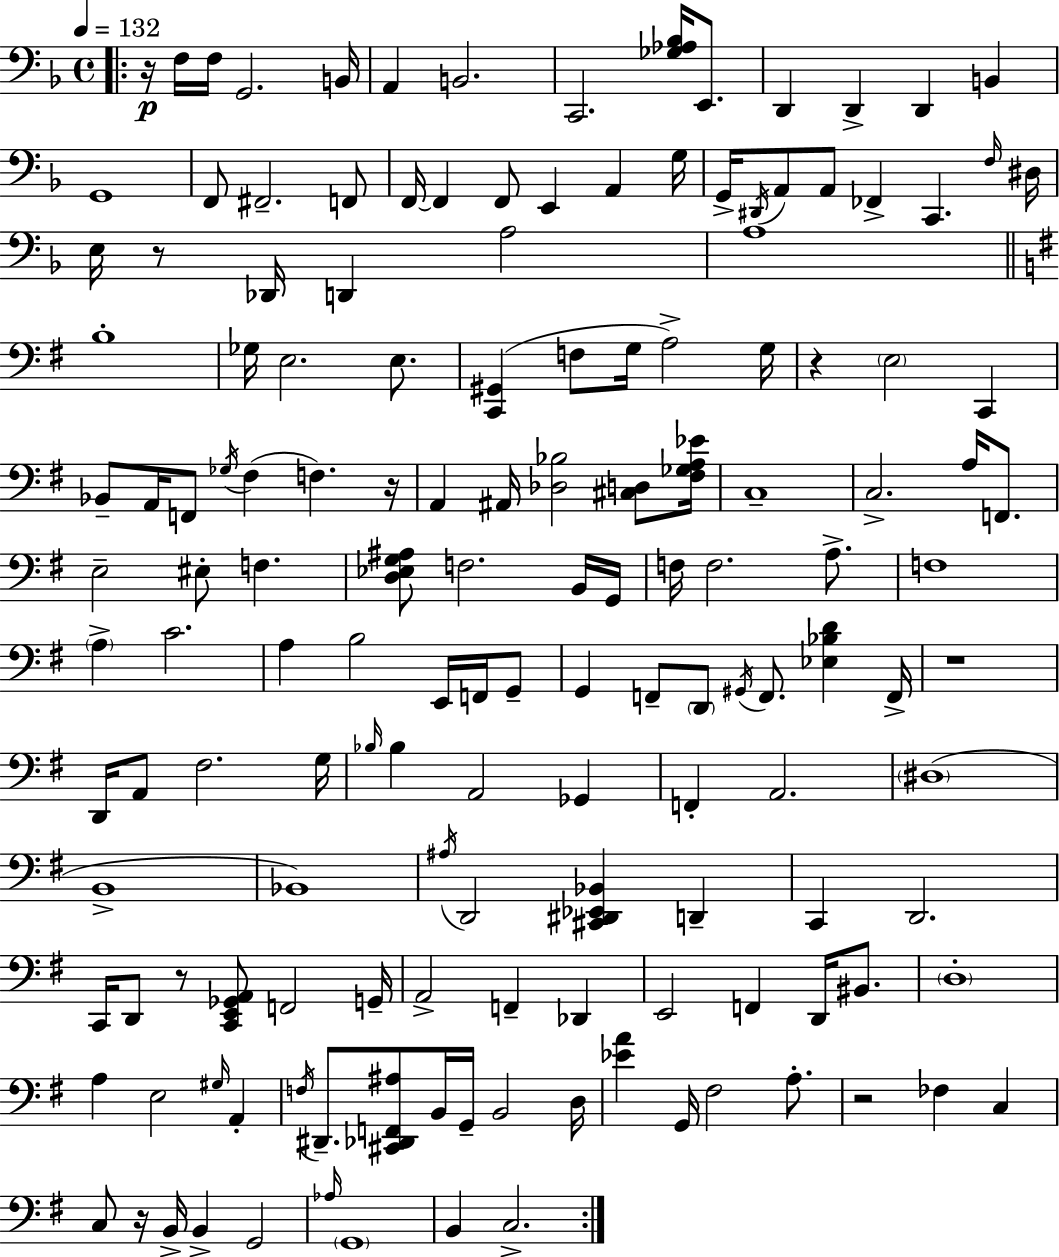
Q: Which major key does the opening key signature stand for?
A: F major